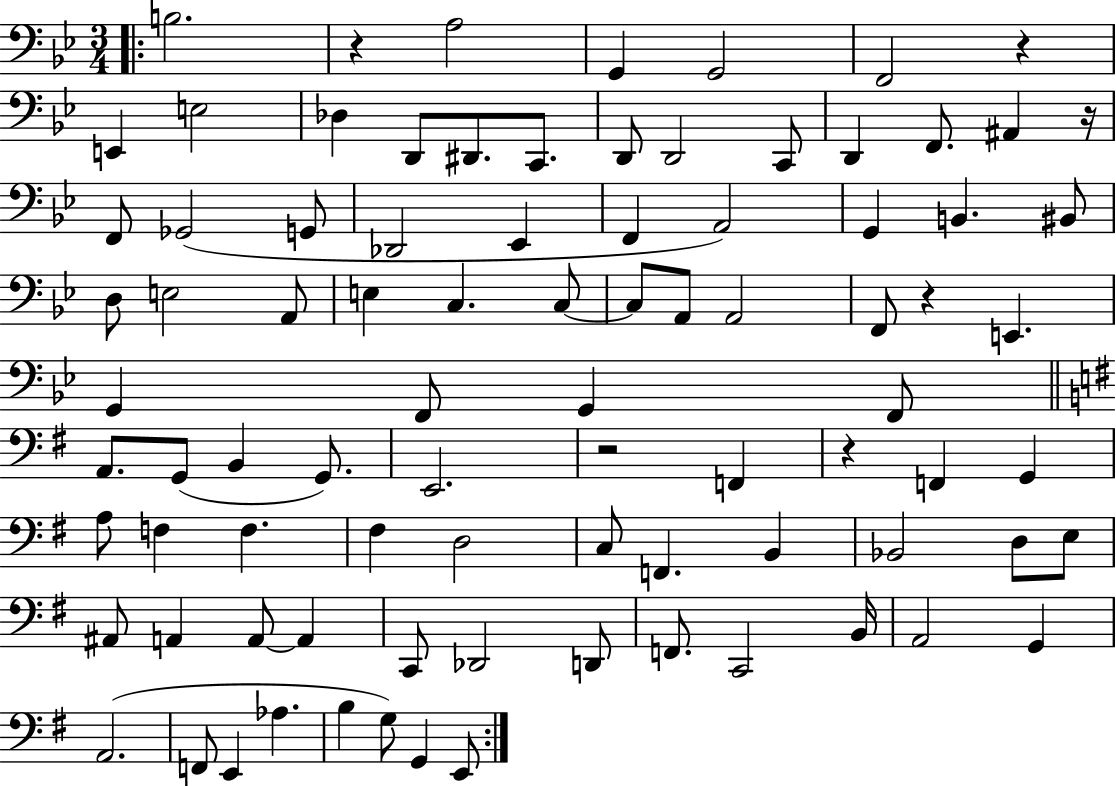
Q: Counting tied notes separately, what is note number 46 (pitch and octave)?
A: G2